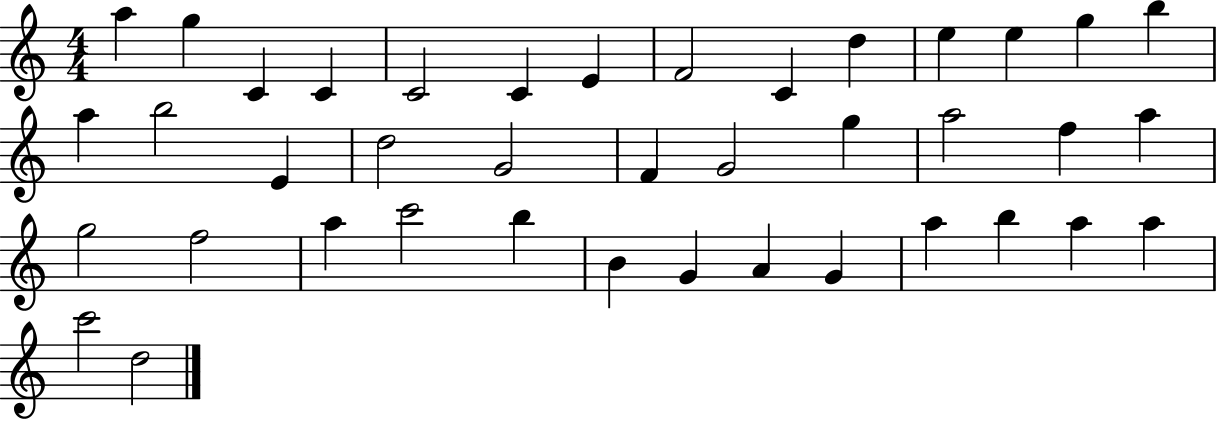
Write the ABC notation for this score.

X:1
T:
M:4/4
L:1/8
K:C
a2 g2 C2 C2 | C4 C2 E2 | F4 C2 d2 | e2 e2 g2 b2 |
a2 b4 E2 | d4 G4 | F2 G4 g2 | a4 f2 a2 |
g4 f4 | a2 c'4 b2 | B2 G2 A2 G2 | a2 b2 a2 a2 |
c'4 d4 |]